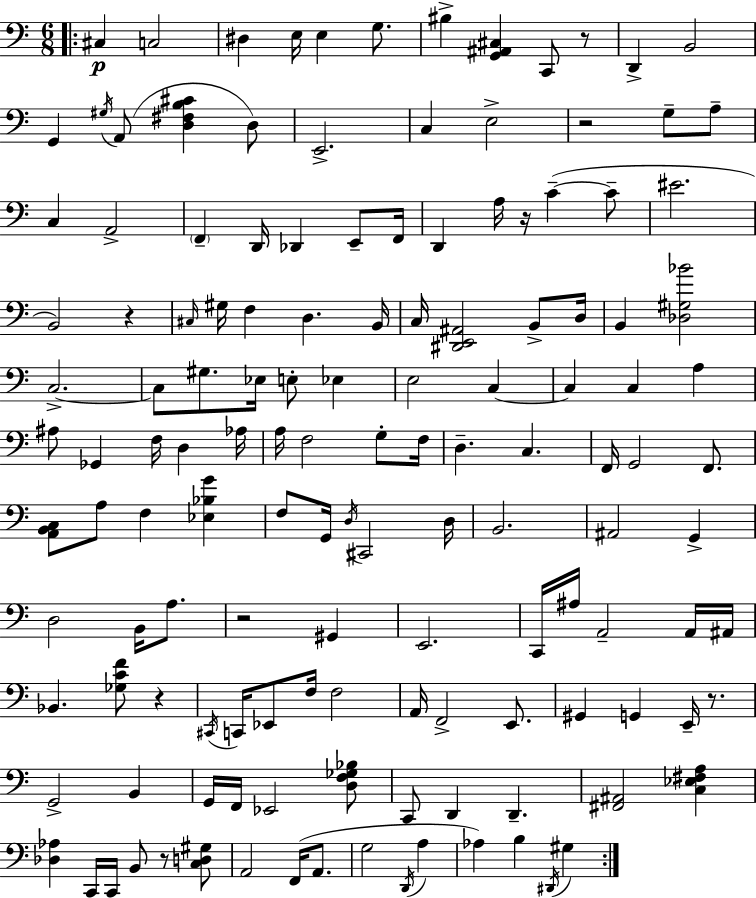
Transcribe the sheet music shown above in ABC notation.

X:1
T:
M:6/8
L:1/8
K:Am clef=bass
|: !p!^C,2 =C,4 | ^D,2 E,/2 E,2 G,3/2 | !accent!^B,2 [G,,^A,,^C,]2 =C,, z | !accent!D,,2 B,,4 |
G,,2 {/^G,/2} (A,, [D,^F,B,^C]2 D,) | !accent!E,,6 | C,2 !accent!E,4 | z4 !tenuto!G, !tenuto!A, |
C,2 !accent!A,,4 | !tenuto!F,,2 D,,/2 _D,,2 !tenuto!E,, F,,/2 | D,,2 A,/2 z/2 (!tenuto!C2- !tenuto!C | ^E6 |
B,,4) z2 | {^C,/2} ^G,/2 F,2 D,3 B,,/2 | C,/2 [^D,,E,,^A,,]4 !accent!B,, =D,/2 | B,,2 [_D,^G,_B]4 |
!accent!C,6- | C, ^G,3/2 _E,/2 .=E, _E,2 | E,4 C,2- | C,2 C,2 A,2 |
^A, _G,,2 F,/2 D,2 _A,/2 | A,/2 F,4 .G, F,/2 | !tenuto!D,3 C,3 | F,,/2 G,,4 F,,3/2 |
[A,,B,,C,] A, F,2 [_E,_B,G]2 | F, G,,/2 {/D,/2} ^C,,4 D,/2 | B,,6 | ^A,,4 !accent!G,,2 |
D,4 B,,/2 A,3/2 | z4 ^G,,2 | E,,6 | C,,/2 ^A,/2 !tenuto!=A,,4 =A,,/2 ^A,,/2 |
_B,,3 [_G,CF] z2 | {/^C,,/2} =C,,/2 _E,, F,/2 F,4 | A,,/2 !accent!F,,4 E,,3/2 | ^G,,2 =G,,2 !tenuto!E,,/2 z3/2 |
!accent!G,,4 B,,2 | G,,/2 F,,/2 _E,,4 [D,F,_G,_B,] | C,, D,,2 !tenuto!D,,3 | [^F,,^A,,]4 [C,_E,^F,=A,]2 |
[_D,_A,]2 C,,/2 C,,/2 B,, z [C,=D,^G,] | A,,4 (F,,/2 A,,3/2 | G,4 {/D,,/2} A,2 | _A,2) B,2 {/^D,,/2} ^G,2 :|